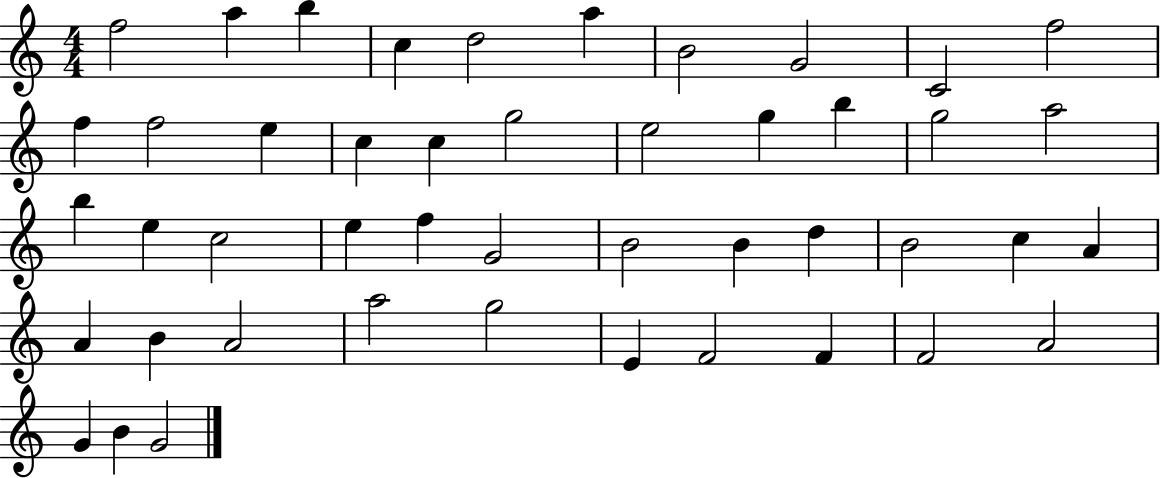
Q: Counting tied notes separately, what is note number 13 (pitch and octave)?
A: E5